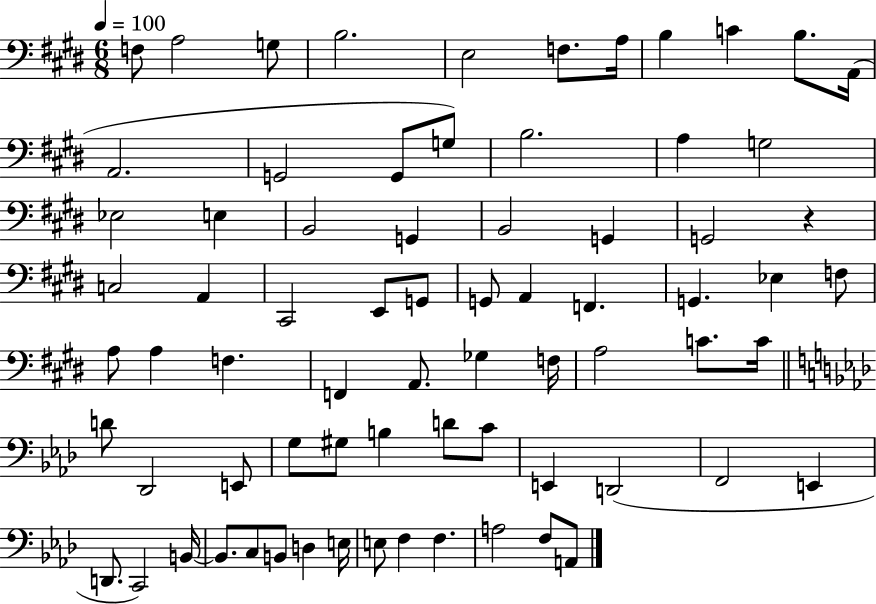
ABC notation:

X:1
T:
M:6/8
L:1/8
Q:1/4=100
K:E clef=bass
=F, A,4 =G, | B,6 | E,4 =F,3/2 A,/2 | B,2 =C2 B,3/2 (A,,/2 |
A,,6 | =G,,4 =G,, =G,) | B,6 | A,2 =G,4 |
_E,4 =E,2 | B,,4 =G,,2 | B,,4 =G,,2 | =G,,4 z2 |
=C,4 A,,2 | C,,4 E,, =G,, | =G,, A,,2 =F,,3 | =G,,3 _E,2 =F, |
A, A,2 =F,3 | =F,,2 A,,3/2 _G,2 =F,/2 | A,4 =C3/2 =C/2 ||
K:Fm clef=bass
=D _D,,4 =E,, | G, ^G, =B,2 =D C | =E,,2 (=D,,4 | F,,4 =E,,2 |
=D,,3/2 C,,4) =B,,/2- | =B,,3/2 C, =B,, =D,2 =E,/2 | =E, F,2 F,3 | =A,4 F, =A,, |]